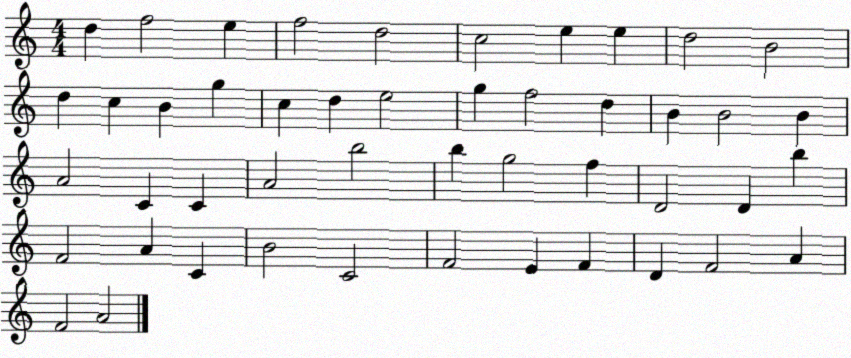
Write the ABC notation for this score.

X:1
T:
M:4/4
L:1/8
K:C
d2 f4 e2 | f4 d4 | c4 e2 e2 | d4 B4 |
d2 c2 B2 g2 | c2 d2 e4 | g2 f4 d2 | B2 B4 B2 |
A4 C2 C2 | A4 b4 | b2 g4 f2 | D4 D2 b2 |
F4 A2 C2 | B4 C4 | F4 E2 F2 | D2 F4 A2 |
F4 A4 |]